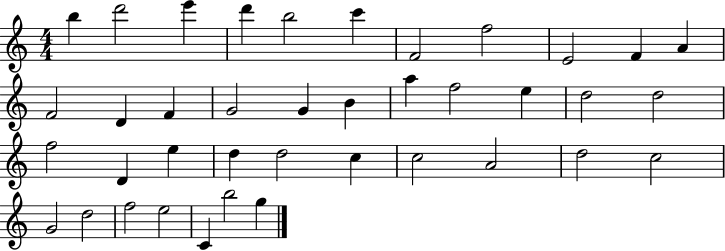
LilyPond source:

{
  \clef treble
  \numericTimeSignature
  \time 4/4
  \key c \major
  b''4 d'''2 e'''4 | d'''4 b''2 c'''4 | f'2 f''2 | e'2 f'4 a'4 | \break f'2 d'4 f'4 | g'2 g'4 b'4 | a''4 f''2 e''4 | d''2 d''2 | \break f''2 d'4 e''4 | d''4 d''2 c''4 | c''2 a'2 | d''2 c''2 | \break g'2 d''2 | f''2 e''2 | c'4 b''2 g''4 | \bar "|."
}